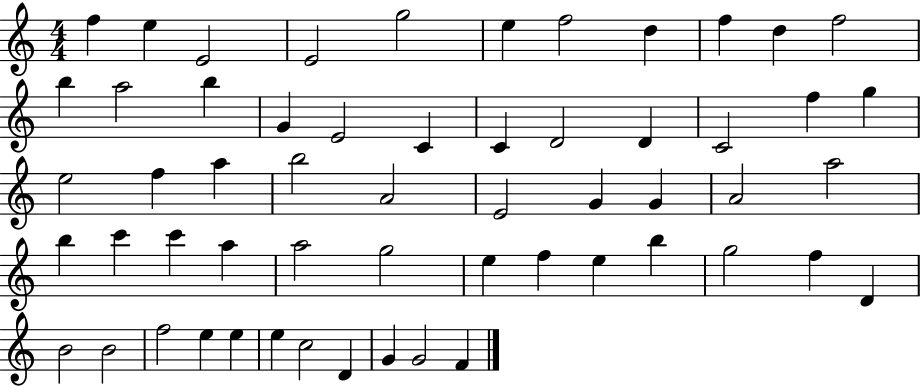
X:1
T:
M:4/4
L:1/8
K:C
f2 e2 E4 | E4 g4 | e2 f4 d2 | f2 d2 f4 |
b2 a4 b2 | G2 E4 C2 | C2 D4 D2 | C4 f2 g2 |
e4 f2 a2 | b4 A4 | E4 G2 G2 | A4 a4 |
b2 c'2 c'2 a2 | a4 g4 | e2 f2 e2 b2 | g4 f2 D2 |
B4 B4 | f4 e2 e2 | e2 c4 D2 | G2 G4 F2 |]